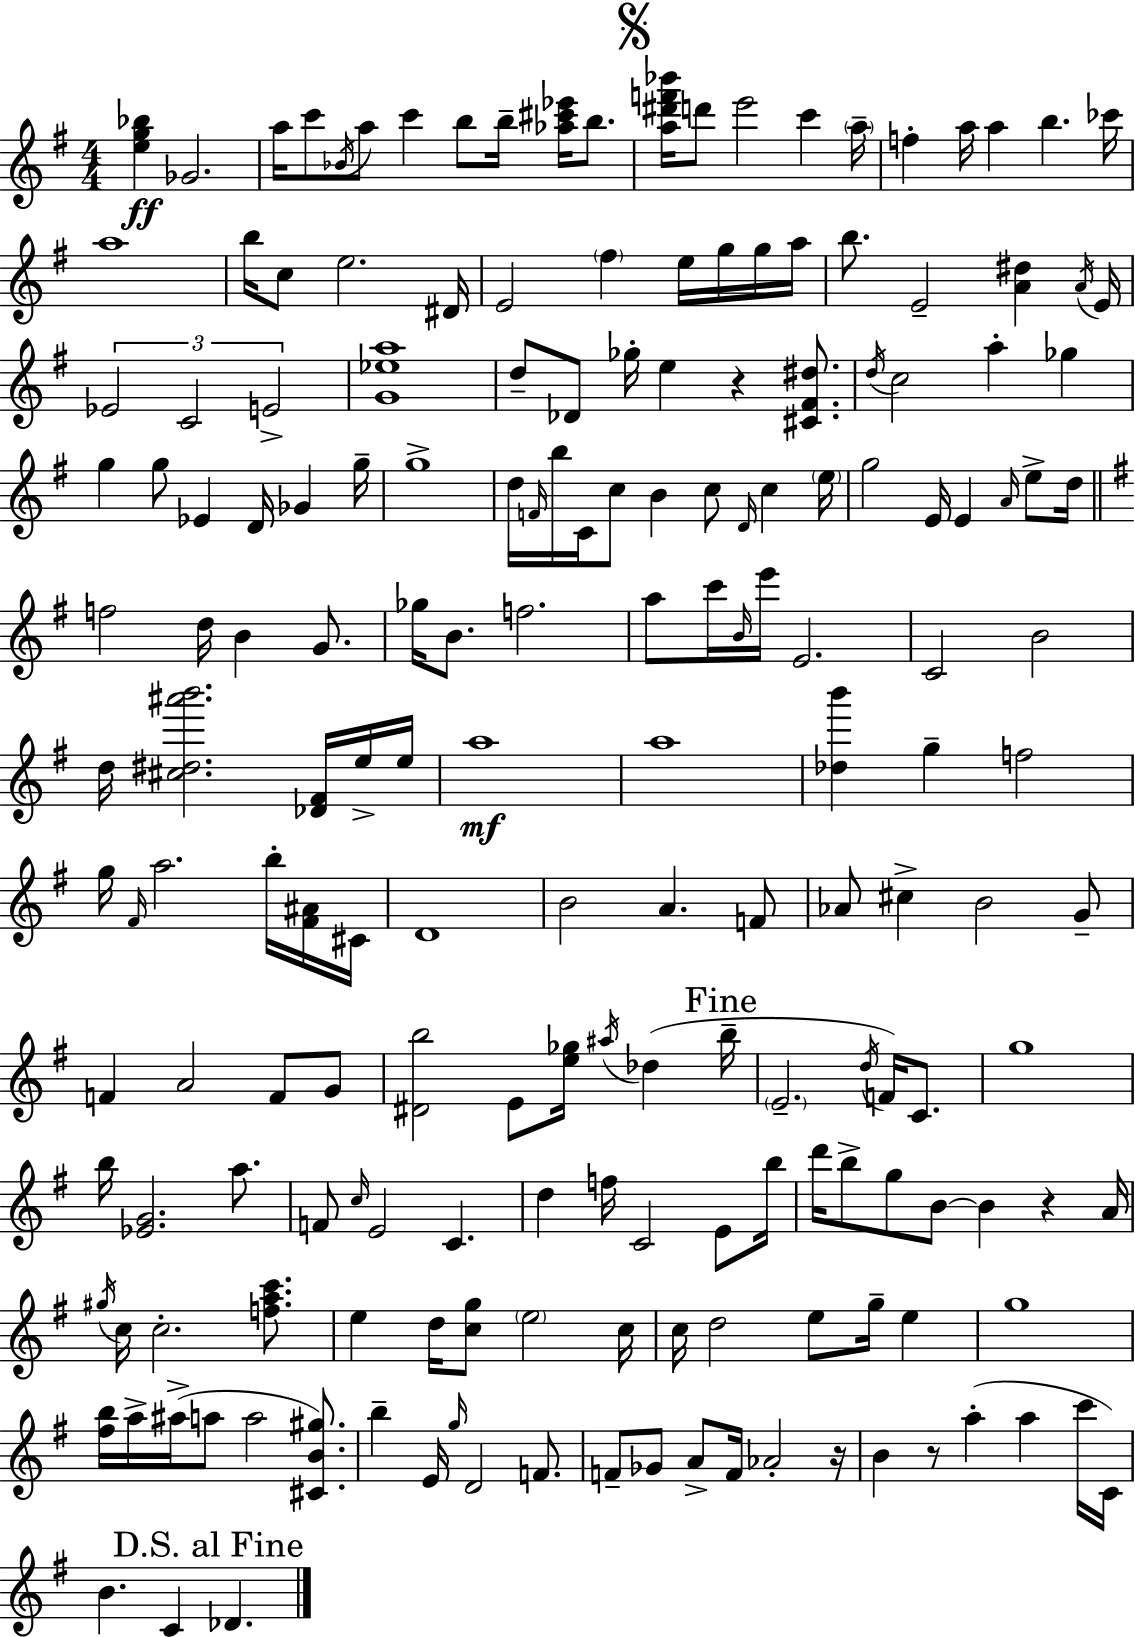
{
  \clef treble
  \numericTimeSignature
  \time 4/4
  \key e \minor
  <e'' g'' bes''>4\ff ges'2. | a''16 c'''8 \acciaccatura { bes'16 } a''8 c'''4 b''8 b''16-- <aes'' cis''' ees'''>16 b''8. | \mark \markup { \musicglyph "scripts.segno" } <a'' dis''' f''' bes'''>16 d'''8 e'''2 c'''4 \parenthesize a''16-- | f''4-. a''16 a''4 b''4. ces'''16 | \break a''1 | b''16 c''8 e''2. dis'16 | e'2 \parenthesize fis''4 e''16 g''16 g''16 a''16 | b''8. e'2-- <a' dis''>4 \acciaccatura { a'16 } e'16 | \break \tuplet 3/2 { ees'2 c'2 e'2-> } | <g' ees'' a''>1 | d''8-- des'8 ges''16-. e''4 r4 <cis' fis' dis''>8. | \acciaccatura { d''16 } c''2 a''4-. ges''4 | \break g''4 g''8 ees'4 d'16 ges'4 g''16-- | g''1-> | d''16 \grace { f'16 } b''16 c'16 c''8 b'4 c''8 \grace { d'16 } c''4 \parenthesize e''16 | g''2 e'16 e'4 \grace { a'16 } e''8-> d''16 | \break \bar "||" \break \key g \major f''2 d''16 b'4 g'8. | ges''16 b'8. f''2. | a''8 c'''16 \grace { b'16 } e'''16 e'2. | c'2 b'2 | \break d''16 <cis'' dis'' ais''' b'''>2. <des' fis'>16 e''16-> e''16 | a''1\mf | a''1 | <des'' b'''>4 g''4-- f''2 | \break g''16 \grace { fis'16 } a''2. b''16-. <fis' ais'>16 cis'16 | d'1 | b'2 a'4. f'8 | aes'8 cis''4-> b'2 g'8-- | \break f'4 a'2 f'8 g'8 | <dis' b''>2 e'8 <e'' ges''>16 \acciaccatura { ais''16 }( des''4 b''16-- | \once \override Score.RehearsalMark.break-visibility = #begin-of-line-invisible \once \override Score.RehearsalMark.self-alignment-X = #RIGHT \mark "Fine" \parenthesize e'2.-- \acciaccatura { d''16 } f'16) c'8. | g''1 | \break b''16 <ees' g'>2. a''8. | f'8 \grace { c''16 } e'2 c'4. | d''4 f''16 c'2 e'8 b''16 | d'''16 b''8-> g''8 b'8~ b'4 r4 a'16 | \break \acciaccatura { gis''16 } c''16 c''2.-. <f'' a'' c'''>8. | e''4 d''16 <c'' g''>8 \parenthesize e''2 c''16 | c''16 d''2 e''8 g''16-- e''4 | g''1 | \break <fis'' b''>16 a''16-> ais''16->( a''8 a''2 <cis' b' gis''>8.) | b''4-- e'16 \grace { g''16 } d'2 f'8. | f'8-- ges'8 a'8-> f'16 aes'2-. r16 | b'4 r8 a''4-.( a''4 c'''16 c'16) | \break b'4. c'4 des'4. | \once \override Score.RehearsalMark.break-visibility = #begin-of-line-invisible \once \override Score.RehearsalMark.self-alignment-X = #RIGHT \mark "D.S. al Fine" \bar "|."
}